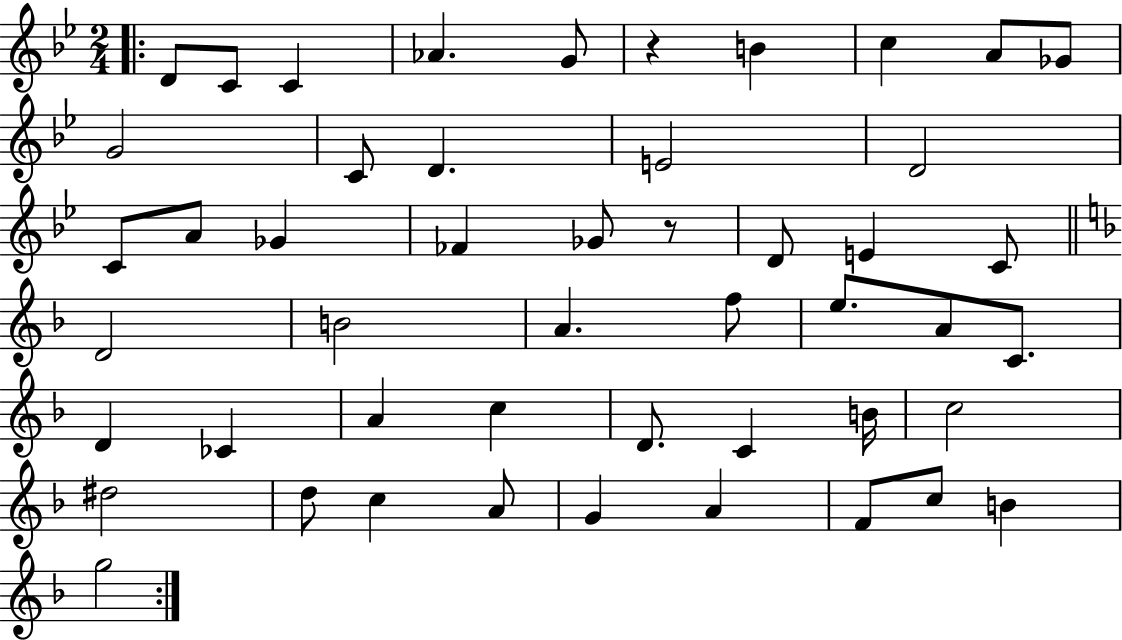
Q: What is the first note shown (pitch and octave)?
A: D4